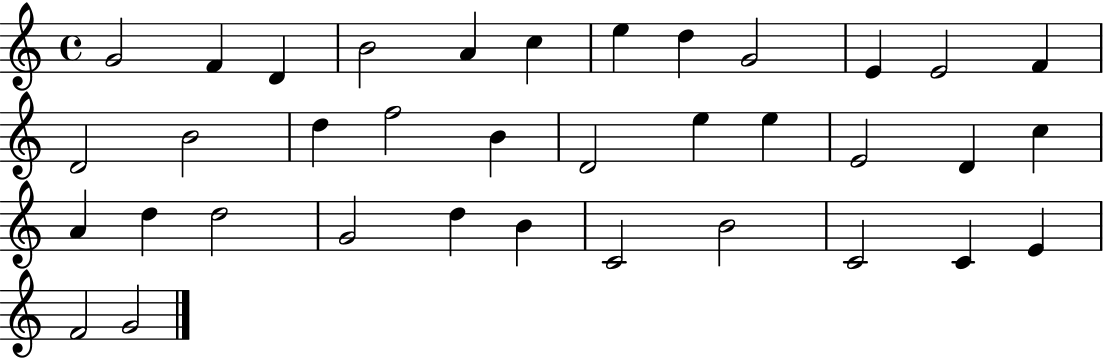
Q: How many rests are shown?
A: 0